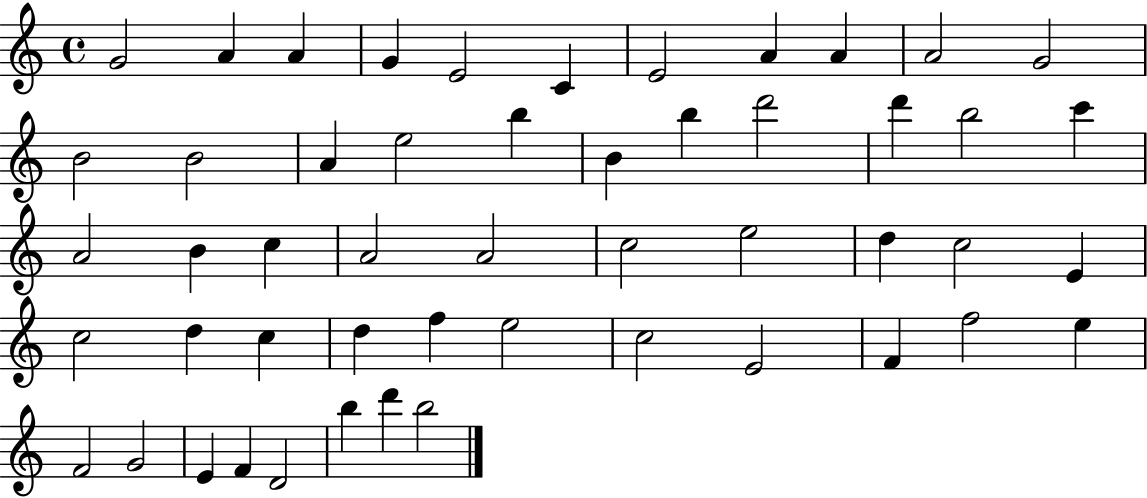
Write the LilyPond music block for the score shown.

{
  \clef treble
  \time 4/4
  \defaultTimeSignature
  \key c \major
  g'2 a'4 a'4 | g'4 e'2 c'4 | e'2 a'4 a'4 | a'2 g'2 | \break b'2 b'2 | a'4 e''2 b''4 | b'4 b''4 d'''2 | d'''4 b''2 c'''4 | \break a'2 b'4 c''4 | a'2 a'2 | c''2 e''2 | d''4 c''2 e'4 | \break c''2 d''4 c''4 | d''4 f''4 e''2 | c''2 e'2 | f'4 f''2 e''4 | \break f'2 g'2 | e'4 f'4 d'2 | b''4 d'''4 b''2 | \bar "|."
}